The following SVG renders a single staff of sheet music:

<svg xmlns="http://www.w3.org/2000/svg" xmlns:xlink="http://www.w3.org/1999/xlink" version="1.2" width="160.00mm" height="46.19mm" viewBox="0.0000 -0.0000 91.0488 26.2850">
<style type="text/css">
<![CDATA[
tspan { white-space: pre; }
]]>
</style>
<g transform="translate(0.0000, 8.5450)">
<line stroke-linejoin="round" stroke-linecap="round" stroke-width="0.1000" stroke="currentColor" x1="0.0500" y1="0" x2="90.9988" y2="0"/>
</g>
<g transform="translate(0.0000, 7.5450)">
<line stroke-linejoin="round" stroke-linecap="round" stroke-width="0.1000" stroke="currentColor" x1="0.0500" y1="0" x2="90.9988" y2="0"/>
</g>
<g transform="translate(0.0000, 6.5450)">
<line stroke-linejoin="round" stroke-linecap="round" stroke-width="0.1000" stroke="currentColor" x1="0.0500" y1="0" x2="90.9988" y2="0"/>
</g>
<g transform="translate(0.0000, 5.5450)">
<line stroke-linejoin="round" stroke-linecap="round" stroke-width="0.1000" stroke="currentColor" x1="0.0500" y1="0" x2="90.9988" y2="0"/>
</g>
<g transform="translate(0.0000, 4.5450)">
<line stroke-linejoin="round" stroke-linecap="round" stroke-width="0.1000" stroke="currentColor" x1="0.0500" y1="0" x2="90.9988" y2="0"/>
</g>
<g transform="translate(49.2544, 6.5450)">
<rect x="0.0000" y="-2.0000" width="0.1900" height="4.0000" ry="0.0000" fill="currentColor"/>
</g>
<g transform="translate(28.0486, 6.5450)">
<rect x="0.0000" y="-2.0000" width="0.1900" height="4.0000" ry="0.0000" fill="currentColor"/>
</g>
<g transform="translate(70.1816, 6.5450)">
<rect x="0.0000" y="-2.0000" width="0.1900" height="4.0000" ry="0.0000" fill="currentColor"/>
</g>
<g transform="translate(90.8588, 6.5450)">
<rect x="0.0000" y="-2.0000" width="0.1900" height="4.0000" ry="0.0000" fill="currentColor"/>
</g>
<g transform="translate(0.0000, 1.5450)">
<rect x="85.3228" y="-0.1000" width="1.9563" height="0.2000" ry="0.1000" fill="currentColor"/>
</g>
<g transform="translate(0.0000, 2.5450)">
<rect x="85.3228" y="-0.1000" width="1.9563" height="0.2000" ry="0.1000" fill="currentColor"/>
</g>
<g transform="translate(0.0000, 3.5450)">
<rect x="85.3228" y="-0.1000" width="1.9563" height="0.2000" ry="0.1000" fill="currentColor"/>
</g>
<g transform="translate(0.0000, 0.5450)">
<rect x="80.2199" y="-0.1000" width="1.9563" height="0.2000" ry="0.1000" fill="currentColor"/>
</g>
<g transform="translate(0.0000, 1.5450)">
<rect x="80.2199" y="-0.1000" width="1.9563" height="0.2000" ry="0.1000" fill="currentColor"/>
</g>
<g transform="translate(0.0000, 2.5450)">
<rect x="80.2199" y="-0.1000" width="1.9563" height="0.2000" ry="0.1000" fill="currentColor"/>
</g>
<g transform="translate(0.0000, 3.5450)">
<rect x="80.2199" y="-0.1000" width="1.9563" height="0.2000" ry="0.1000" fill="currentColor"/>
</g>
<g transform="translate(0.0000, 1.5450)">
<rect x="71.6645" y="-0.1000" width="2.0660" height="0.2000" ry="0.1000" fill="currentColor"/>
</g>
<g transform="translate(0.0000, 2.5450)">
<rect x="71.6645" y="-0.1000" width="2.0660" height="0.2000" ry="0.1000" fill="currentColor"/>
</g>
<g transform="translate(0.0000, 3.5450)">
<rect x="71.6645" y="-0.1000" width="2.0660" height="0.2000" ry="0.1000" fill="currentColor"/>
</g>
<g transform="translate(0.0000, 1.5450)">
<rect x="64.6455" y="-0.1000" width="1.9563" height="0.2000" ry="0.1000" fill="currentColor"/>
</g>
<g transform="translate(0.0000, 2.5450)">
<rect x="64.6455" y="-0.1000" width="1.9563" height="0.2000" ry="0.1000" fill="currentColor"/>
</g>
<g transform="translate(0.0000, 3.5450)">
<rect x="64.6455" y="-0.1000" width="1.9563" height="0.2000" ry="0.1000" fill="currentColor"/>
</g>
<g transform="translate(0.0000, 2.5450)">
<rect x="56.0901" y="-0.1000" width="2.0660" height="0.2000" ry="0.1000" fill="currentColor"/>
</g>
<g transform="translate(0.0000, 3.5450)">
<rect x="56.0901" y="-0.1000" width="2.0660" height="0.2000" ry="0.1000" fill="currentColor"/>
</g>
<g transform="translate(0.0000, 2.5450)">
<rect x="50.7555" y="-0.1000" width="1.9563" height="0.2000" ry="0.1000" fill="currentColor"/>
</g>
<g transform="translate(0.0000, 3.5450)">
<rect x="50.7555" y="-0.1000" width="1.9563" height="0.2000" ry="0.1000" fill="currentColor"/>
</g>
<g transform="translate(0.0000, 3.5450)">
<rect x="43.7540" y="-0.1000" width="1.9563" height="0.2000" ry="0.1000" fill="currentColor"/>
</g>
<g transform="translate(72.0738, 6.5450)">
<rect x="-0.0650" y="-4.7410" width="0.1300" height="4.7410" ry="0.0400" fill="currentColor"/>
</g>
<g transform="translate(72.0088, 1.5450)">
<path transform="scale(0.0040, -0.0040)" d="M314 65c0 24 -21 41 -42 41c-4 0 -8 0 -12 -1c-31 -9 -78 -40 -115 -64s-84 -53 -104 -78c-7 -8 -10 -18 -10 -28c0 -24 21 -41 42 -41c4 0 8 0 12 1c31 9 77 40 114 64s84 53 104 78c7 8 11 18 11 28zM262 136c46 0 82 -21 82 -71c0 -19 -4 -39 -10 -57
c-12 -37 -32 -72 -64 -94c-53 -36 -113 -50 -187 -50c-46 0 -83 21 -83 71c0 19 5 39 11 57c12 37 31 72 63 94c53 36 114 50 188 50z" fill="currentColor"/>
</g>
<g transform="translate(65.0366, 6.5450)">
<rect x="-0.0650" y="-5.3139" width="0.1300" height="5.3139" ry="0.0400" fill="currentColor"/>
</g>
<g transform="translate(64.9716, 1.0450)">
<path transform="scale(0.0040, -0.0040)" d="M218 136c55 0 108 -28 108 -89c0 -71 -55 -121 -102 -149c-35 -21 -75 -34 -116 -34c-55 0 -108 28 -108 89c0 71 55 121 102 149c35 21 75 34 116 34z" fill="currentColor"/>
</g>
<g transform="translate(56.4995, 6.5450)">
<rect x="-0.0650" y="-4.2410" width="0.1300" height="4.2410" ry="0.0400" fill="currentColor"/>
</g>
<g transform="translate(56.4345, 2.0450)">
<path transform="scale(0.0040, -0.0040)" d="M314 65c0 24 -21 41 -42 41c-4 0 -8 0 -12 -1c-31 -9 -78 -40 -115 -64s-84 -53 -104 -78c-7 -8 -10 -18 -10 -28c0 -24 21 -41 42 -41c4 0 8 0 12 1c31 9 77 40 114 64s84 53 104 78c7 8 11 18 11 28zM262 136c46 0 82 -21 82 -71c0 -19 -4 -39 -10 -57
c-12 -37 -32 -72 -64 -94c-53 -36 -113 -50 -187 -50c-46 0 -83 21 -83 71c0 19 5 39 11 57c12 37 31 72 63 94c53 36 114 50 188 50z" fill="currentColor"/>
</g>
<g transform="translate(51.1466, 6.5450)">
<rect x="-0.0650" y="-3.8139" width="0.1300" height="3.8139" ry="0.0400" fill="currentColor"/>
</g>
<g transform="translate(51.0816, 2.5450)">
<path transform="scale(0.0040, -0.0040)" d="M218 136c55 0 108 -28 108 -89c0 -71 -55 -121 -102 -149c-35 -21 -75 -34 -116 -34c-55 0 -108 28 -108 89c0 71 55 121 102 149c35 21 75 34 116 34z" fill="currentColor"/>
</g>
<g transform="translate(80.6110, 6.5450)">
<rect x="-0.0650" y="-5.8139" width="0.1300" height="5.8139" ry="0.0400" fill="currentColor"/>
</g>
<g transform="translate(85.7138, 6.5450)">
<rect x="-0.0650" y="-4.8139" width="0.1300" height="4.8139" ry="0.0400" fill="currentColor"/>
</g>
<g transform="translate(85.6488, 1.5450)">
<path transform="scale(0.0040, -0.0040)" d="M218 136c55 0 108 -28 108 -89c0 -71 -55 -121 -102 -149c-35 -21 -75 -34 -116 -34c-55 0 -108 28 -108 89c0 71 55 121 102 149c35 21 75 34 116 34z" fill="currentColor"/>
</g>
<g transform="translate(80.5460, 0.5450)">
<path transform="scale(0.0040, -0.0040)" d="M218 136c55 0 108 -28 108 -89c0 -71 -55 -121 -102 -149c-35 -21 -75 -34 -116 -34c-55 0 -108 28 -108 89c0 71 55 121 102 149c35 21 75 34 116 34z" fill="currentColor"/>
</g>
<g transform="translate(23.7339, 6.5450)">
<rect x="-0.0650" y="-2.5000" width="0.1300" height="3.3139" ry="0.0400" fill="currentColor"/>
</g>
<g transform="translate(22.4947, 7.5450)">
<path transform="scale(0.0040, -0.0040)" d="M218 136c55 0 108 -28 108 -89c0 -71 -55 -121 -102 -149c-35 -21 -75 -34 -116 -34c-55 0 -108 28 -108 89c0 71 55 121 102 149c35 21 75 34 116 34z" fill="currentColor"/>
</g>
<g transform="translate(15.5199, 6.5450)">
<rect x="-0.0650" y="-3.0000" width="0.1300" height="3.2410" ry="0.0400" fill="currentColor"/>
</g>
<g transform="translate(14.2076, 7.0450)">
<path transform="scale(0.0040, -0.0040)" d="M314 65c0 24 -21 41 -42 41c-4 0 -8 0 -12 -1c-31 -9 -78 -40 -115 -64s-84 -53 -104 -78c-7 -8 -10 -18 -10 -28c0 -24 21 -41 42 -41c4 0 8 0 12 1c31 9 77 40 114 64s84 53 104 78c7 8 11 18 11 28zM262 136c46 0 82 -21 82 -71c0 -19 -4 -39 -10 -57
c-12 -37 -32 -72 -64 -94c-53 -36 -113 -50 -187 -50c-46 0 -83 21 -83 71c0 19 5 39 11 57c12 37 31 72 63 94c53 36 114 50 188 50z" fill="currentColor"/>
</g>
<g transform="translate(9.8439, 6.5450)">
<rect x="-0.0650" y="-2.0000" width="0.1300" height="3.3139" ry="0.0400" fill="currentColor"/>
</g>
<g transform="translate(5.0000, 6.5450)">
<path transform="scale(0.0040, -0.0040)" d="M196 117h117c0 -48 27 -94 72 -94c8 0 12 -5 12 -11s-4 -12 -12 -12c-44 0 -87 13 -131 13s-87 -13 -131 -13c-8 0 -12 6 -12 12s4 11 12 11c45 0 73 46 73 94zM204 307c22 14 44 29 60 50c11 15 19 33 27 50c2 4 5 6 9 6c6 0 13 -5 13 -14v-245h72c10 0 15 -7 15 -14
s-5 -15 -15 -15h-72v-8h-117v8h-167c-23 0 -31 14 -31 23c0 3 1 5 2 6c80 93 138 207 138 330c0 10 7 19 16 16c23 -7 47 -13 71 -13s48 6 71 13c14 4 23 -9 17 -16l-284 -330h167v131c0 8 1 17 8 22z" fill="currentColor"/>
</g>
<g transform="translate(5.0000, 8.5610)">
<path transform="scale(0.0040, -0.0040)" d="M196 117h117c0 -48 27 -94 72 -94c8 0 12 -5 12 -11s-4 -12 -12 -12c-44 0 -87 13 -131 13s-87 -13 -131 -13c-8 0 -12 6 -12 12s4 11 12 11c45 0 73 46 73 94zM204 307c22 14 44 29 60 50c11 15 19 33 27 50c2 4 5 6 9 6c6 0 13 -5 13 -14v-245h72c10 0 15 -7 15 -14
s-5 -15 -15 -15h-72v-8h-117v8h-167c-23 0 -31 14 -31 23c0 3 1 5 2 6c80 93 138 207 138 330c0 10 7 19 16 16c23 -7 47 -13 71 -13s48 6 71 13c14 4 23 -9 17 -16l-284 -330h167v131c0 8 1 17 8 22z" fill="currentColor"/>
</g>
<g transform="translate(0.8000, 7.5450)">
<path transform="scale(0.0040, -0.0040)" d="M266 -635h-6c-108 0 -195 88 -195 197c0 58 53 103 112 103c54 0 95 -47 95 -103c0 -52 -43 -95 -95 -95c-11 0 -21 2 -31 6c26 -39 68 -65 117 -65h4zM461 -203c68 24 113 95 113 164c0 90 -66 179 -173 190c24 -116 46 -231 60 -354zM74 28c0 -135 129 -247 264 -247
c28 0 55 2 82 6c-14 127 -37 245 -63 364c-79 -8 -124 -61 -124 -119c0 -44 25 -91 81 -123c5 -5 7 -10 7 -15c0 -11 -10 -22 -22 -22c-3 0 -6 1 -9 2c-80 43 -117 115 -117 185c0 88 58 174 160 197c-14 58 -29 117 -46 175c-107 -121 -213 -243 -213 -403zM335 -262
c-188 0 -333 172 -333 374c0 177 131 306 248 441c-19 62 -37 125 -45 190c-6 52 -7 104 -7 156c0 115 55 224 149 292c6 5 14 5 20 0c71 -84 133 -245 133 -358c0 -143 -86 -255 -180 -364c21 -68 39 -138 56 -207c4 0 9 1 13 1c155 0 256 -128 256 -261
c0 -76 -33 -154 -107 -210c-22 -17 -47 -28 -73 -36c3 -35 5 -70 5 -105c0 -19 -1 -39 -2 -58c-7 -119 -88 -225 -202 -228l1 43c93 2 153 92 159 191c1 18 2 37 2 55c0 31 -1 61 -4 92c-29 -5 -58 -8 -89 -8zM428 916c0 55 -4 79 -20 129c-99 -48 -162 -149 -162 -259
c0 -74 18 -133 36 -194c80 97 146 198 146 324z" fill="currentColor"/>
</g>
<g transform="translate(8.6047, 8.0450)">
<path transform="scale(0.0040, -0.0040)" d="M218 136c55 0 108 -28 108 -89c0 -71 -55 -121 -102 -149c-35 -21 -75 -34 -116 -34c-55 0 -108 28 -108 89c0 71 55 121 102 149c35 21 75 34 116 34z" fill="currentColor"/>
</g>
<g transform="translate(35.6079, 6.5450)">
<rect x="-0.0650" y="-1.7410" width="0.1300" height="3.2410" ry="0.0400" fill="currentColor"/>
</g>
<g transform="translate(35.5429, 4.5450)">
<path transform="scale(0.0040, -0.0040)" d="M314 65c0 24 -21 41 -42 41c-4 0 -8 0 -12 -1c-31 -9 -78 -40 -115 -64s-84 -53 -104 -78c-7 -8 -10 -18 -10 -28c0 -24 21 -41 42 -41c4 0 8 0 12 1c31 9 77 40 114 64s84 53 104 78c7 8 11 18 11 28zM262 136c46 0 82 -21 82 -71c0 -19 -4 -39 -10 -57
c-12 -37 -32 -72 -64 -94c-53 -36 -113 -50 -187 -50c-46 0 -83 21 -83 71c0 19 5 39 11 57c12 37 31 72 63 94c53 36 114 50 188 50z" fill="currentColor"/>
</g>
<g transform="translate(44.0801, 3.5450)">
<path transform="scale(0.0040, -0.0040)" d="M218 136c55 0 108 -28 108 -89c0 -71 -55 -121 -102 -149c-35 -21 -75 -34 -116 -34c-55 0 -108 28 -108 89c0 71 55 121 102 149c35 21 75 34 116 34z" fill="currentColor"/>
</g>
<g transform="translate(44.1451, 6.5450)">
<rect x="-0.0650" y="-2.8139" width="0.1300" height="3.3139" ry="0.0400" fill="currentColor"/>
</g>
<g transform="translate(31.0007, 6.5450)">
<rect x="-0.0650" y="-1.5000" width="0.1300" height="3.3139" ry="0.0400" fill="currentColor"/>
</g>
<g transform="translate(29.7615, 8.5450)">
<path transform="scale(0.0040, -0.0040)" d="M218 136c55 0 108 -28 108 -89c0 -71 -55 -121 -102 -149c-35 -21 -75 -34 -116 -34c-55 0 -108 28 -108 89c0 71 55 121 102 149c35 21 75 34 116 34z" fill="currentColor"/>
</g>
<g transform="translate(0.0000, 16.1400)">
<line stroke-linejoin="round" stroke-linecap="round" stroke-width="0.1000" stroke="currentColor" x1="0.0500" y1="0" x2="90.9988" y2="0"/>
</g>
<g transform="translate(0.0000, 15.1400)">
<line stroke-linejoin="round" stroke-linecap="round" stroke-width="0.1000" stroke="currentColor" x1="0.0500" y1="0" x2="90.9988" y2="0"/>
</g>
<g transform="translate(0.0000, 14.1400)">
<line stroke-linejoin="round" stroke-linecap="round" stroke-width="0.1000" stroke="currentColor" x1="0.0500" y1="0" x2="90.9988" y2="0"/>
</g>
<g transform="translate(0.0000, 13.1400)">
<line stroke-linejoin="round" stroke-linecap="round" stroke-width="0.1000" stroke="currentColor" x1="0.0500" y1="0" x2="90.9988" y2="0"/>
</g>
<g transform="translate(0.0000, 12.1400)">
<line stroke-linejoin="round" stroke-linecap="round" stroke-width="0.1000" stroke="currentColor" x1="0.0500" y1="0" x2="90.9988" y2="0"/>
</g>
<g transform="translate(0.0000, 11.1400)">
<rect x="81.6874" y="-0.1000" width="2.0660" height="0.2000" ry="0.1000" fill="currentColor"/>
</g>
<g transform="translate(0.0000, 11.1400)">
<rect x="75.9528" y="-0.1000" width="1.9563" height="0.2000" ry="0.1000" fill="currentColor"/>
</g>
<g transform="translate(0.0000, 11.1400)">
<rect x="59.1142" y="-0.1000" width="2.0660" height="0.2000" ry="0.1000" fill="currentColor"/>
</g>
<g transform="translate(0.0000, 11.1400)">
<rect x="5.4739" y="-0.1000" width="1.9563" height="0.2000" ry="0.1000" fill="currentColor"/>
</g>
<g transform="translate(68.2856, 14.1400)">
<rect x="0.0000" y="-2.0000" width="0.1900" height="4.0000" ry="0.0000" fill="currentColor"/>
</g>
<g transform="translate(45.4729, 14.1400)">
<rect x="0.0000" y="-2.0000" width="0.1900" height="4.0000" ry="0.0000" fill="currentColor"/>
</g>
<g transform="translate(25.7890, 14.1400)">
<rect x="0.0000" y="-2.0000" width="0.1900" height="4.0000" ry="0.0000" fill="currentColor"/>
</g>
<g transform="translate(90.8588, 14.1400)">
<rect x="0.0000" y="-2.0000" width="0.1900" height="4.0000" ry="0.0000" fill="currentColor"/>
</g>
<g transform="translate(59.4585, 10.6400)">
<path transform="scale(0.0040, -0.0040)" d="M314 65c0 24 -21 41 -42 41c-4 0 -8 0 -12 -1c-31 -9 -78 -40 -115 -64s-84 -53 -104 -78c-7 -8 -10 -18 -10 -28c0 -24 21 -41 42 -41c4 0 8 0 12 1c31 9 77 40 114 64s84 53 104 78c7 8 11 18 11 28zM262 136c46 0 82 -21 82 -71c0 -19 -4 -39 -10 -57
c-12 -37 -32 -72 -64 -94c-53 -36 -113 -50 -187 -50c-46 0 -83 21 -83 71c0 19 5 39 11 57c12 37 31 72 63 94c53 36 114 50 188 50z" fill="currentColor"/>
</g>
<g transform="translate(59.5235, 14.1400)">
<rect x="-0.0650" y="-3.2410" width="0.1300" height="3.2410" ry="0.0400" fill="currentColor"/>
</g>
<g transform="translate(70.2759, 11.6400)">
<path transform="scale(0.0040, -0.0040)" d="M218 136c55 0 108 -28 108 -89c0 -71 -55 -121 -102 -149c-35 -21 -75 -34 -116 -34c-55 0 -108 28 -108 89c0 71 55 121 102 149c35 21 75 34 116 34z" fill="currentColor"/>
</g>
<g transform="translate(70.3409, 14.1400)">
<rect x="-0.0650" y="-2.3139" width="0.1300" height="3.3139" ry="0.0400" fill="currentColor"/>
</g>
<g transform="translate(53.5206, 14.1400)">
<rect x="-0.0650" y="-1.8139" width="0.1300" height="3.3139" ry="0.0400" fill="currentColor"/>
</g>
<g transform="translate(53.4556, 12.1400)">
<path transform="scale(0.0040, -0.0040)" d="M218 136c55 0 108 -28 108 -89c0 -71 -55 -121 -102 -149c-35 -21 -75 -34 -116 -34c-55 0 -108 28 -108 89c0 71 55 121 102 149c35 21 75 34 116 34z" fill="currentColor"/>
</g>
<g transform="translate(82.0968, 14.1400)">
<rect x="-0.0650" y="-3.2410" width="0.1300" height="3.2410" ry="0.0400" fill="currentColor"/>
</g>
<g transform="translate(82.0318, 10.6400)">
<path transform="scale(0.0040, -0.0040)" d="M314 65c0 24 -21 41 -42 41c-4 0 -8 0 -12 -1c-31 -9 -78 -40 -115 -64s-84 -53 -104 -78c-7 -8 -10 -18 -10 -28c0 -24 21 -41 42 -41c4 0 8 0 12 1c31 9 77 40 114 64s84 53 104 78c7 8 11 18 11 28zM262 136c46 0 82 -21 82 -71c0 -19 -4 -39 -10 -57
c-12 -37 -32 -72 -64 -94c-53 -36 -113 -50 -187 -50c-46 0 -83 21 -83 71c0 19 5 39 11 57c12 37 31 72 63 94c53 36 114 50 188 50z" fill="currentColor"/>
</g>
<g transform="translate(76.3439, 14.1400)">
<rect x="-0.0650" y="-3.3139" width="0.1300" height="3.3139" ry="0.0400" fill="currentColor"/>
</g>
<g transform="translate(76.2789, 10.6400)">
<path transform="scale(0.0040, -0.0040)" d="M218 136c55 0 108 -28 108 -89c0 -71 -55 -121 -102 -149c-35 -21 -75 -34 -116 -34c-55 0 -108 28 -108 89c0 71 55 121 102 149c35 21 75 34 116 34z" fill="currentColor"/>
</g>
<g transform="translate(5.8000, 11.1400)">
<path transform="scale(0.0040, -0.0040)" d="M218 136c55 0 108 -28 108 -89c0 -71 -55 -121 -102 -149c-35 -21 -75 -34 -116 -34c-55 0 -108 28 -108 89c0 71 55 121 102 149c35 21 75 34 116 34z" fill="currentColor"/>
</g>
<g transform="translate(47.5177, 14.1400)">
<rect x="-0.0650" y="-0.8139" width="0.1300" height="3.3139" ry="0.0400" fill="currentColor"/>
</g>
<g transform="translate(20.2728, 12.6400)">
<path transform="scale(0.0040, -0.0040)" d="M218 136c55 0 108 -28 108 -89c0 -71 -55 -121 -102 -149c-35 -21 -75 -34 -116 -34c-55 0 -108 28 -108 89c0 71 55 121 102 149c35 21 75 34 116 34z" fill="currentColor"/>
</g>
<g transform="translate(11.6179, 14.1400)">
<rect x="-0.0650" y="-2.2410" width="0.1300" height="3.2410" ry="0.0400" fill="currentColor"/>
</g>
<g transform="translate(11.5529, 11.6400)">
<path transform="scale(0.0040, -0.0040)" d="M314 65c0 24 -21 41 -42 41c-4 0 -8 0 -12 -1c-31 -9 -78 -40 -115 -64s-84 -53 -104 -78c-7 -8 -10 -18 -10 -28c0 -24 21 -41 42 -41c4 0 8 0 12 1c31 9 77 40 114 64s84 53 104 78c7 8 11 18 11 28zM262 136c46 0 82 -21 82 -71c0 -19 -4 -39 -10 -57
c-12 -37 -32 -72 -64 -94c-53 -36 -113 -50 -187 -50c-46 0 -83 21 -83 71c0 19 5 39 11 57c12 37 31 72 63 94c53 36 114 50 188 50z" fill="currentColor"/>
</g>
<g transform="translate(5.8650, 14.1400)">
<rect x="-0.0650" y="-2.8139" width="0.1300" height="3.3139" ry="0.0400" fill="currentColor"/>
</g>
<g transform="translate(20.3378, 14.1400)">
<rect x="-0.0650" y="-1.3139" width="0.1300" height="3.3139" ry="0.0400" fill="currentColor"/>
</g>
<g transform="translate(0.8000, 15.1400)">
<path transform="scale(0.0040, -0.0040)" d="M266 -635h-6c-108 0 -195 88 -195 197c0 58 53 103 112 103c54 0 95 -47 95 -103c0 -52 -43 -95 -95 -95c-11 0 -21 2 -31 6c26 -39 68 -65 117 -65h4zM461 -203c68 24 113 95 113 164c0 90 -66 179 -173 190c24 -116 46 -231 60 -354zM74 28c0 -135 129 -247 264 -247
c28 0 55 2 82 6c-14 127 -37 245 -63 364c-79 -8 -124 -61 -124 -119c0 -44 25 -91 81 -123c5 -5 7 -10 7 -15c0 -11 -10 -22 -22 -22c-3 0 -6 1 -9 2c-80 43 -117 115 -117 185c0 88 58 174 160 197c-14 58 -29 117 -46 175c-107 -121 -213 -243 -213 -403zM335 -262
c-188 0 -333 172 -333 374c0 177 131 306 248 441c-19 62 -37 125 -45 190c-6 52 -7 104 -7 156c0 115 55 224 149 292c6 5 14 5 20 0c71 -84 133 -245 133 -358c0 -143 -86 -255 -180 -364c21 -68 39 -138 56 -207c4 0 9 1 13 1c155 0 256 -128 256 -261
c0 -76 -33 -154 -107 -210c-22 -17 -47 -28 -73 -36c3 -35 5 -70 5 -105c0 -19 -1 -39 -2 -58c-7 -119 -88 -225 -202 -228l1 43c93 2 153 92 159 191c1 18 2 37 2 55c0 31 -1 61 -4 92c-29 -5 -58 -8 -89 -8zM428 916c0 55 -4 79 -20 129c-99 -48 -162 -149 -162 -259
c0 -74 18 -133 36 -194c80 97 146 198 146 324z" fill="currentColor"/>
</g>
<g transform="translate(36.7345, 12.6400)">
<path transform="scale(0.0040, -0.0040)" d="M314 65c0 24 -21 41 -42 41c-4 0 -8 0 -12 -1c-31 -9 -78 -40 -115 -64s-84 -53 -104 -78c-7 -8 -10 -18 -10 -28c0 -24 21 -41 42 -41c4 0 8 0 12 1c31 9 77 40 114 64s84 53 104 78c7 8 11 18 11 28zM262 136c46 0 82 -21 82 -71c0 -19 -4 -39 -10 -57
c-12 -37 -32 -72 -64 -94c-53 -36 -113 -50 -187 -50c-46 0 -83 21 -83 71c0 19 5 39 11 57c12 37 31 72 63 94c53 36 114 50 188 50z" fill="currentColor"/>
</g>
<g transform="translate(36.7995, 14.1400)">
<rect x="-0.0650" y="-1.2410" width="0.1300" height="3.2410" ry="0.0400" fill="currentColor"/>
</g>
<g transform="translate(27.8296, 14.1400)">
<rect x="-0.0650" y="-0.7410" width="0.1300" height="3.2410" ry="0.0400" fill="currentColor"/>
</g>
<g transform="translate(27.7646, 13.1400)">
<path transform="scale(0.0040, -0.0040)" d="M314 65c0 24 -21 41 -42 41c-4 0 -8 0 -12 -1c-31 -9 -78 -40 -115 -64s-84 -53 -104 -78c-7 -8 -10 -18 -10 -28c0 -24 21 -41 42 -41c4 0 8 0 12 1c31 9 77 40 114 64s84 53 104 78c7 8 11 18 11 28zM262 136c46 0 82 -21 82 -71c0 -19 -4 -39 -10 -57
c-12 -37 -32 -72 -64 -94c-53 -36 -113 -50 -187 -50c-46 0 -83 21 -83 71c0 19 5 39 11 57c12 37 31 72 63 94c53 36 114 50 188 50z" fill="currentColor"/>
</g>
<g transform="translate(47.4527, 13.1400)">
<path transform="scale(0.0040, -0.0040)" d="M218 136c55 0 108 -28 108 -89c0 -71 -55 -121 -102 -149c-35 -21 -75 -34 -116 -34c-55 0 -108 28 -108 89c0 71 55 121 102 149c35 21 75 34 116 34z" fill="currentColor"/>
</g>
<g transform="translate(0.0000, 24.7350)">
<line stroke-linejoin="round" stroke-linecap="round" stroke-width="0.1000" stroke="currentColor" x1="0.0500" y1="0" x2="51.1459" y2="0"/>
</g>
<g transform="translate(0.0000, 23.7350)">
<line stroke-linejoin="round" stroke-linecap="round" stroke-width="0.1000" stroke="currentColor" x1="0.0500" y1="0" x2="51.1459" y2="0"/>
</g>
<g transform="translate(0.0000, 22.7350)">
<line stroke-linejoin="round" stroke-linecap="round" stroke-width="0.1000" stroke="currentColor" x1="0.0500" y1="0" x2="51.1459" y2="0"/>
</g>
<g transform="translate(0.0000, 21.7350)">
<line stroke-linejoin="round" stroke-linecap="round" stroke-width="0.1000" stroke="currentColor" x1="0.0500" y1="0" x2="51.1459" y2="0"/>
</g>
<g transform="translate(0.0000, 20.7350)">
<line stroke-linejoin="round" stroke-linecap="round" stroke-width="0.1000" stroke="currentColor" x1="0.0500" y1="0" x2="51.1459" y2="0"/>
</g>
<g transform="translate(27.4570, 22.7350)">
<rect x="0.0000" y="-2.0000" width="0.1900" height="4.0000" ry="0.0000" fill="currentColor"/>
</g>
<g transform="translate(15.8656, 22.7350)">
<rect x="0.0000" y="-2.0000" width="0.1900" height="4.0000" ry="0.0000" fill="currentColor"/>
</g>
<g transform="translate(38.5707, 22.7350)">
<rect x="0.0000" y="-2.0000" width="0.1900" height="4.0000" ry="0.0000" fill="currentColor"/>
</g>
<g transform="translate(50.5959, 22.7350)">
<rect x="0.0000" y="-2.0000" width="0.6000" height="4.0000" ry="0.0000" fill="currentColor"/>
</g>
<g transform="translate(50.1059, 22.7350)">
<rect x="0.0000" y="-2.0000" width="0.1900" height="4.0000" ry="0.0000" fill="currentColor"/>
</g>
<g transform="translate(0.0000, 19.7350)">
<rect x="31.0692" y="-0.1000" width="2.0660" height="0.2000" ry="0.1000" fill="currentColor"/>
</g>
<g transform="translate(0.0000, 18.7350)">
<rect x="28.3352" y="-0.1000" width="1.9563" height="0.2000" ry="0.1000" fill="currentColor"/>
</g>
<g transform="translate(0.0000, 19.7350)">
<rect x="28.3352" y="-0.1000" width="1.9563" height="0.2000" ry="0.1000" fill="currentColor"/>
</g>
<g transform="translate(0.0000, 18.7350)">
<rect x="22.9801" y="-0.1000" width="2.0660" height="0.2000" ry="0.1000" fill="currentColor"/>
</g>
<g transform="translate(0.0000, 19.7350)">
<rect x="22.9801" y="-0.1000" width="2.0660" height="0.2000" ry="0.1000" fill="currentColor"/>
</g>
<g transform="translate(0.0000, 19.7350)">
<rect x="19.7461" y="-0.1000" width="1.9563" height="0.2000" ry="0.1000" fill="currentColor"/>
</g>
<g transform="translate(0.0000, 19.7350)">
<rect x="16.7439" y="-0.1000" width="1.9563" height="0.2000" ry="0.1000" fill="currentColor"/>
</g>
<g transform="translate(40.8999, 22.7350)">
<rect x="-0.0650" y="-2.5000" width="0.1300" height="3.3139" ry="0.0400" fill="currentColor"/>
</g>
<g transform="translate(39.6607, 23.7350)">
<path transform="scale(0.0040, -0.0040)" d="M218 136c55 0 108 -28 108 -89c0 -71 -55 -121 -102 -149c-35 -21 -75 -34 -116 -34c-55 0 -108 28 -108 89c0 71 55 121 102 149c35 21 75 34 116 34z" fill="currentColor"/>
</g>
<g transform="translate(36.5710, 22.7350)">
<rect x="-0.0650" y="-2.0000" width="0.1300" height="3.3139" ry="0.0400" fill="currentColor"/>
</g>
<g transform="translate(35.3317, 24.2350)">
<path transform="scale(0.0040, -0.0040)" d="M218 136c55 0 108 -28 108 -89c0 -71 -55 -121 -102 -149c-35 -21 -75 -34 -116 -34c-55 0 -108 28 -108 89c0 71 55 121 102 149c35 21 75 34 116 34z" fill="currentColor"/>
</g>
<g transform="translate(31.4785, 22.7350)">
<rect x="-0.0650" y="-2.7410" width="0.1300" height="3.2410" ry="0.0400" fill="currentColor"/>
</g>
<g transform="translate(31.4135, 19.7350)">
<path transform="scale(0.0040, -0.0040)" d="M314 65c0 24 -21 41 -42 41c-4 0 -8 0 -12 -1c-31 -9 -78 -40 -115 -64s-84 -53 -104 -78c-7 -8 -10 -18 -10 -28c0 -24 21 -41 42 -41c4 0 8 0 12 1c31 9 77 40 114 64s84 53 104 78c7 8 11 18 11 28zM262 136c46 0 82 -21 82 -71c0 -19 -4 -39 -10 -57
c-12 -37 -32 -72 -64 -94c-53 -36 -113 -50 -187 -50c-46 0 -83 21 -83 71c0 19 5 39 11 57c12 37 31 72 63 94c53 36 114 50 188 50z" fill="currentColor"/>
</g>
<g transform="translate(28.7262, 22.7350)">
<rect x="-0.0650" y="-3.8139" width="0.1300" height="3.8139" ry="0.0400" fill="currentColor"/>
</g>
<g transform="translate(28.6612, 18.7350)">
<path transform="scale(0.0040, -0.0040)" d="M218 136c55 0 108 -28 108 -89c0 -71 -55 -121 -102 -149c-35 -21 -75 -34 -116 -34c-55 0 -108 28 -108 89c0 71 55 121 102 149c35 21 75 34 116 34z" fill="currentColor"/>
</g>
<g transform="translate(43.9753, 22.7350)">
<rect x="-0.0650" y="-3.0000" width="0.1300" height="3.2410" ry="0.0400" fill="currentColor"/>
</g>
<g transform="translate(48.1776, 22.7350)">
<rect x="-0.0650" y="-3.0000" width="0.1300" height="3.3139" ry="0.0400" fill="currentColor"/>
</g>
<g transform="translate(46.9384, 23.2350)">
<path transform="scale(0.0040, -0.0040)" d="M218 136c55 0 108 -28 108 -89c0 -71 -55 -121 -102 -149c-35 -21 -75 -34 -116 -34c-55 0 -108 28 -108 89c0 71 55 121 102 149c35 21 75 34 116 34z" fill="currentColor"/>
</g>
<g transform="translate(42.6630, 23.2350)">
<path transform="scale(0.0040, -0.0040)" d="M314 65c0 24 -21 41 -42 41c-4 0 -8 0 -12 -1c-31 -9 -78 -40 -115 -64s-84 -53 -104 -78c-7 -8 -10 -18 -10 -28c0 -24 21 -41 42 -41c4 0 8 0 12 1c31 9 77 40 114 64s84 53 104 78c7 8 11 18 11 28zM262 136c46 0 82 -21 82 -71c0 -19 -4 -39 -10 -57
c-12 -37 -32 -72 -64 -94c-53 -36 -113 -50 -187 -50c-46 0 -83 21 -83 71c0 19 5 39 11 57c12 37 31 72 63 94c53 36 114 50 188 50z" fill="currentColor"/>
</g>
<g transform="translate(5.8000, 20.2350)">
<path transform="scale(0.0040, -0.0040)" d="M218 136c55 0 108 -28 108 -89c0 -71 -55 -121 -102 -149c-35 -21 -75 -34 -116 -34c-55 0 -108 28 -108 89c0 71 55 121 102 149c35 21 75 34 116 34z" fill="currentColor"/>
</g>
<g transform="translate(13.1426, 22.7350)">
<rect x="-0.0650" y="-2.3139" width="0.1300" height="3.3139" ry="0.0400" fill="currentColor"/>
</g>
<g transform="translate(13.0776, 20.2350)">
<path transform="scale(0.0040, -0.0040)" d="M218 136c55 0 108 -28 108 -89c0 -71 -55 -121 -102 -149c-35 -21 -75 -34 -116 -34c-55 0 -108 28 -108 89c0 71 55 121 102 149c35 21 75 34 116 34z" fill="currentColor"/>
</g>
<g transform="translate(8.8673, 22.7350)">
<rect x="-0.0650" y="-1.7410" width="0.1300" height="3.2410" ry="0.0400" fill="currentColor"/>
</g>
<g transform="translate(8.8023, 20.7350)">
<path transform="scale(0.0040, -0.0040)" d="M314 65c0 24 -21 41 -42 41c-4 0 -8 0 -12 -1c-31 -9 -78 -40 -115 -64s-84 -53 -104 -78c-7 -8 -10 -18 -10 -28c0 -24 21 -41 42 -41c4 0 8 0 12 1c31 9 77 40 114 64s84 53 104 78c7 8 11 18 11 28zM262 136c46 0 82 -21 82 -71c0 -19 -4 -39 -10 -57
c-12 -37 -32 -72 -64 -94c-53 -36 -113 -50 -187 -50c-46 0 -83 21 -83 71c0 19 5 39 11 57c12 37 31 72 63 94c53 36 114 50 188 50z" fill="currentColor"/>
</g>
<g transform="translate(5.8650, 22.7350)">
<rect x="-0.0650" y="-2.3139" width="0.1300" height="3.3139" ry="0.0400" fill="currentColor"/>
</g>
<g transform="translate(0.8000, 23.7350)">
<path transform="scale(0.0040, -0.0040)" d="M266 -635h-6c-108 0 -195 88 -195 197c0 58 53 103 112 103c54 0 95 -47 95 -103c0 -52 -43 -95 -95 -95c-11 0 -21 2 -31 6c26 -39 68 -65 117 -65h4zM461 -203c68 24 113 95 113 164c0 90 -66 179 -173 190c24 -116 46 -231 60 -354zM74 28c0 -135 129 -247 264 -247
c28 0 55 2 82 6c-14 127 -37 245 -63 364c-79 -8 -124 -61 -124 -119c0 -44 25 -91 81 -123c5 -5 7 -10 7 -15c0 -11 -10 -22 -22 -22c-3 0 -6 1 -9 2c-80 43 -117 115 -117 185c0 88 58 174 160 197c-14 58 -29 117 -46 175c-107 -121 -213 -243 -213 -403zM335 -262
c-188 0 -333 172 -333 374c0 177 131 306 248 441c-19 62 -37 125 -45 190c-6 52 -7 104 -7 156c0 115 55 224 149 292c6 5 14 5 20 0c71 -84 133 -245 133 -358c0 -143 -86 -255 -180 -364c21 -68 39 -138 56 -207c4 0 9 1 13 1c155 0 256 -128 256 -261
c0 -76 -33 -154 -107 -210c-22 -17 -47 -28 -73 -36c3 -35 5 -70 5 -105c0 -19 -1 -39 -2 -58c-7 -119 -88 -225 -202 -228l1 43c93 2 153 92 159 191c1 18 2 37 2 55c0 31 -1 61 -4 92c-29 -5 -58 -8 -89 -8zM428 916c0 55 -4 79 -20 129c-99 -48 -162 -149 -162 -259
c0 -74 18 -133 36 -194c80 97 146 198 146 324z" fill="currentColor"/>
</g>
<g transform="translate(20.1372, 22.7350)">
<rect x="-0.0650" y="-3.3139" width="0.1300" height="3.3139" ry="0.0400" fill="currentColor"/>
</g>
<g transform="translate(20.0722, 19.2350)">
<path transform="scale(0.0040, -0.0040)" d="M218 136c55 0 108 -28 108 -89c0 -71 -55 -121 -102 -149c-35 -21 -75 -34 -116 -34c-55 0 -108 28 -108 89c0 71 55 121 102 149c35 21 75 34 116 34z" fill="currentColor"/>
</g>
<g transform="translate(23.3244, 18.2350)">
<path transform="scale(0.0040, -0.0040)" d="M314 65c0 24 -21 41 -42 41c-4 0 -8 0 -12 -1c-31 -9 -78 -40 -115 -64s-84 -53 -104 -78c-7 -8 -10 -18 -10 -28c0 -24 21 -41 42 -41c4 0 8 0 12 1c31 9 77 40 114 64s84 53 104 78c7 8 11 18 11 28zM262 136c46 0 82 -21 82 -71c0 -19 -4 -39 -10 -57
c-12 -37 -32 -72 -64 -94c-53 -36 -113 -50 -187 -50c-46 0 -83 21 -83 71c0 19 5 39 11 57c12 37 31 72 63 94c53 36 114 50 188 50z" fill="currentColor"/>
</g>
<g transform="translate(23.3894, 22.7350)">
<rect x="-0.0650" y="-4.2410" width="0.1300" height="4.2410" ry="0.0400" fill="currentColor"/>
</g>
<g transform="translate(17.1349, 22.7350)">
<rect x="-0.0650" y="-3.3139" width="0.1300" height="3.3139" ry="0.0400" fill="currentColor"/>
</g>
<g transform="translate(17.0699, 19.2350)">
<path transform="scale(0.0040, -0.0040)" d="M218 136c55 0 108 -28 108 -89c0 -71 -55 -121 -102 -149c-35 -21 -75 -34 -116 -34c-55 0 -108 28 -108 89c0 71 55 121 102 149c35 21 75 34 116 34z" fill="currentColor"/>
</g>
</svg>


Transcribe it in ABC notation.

X:1
T:
M:4/4
L:1/8
K:C
F2 A4 G2 | E2 f4 a2 | c'2 d'4 f'2 | e'4 g'2 e'2 |
a2 g4 e2 | d4 e4 | d2 f2 b4 | g2 b2 b4 |
g2 f4 g2 | b2 b2 d'4 | c'2 a4 F2 | G2 A4 A2 |]